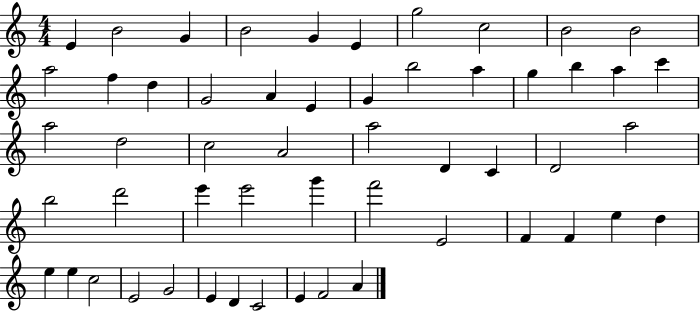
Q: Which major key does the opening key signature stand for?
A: C major